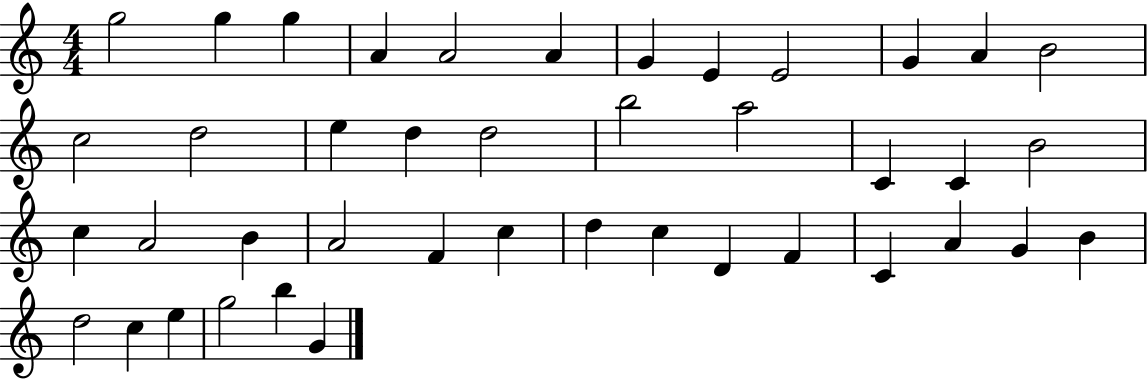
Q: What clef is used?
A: treble